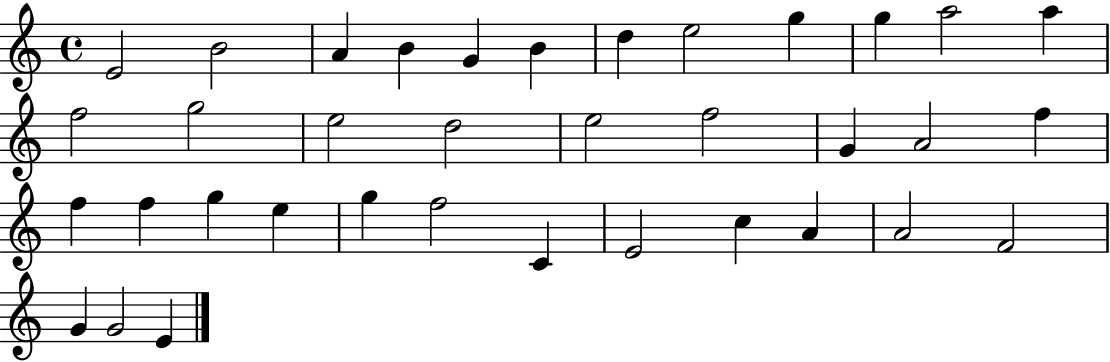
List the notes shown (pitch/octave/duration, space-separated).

E4/h B4/h A4/q B4/q G4/q B4/q D5/q E5/h G5/q G5/q A5/h A5/q F5/h G5/h E5/h D5/h E5/h F5/h G4/q A4/h F5/q F5/q F5/q G5/q E5/q G5/q F5/h C4/q E4/h C5/q A4/q A4/h F4/h G4/q G4/h E4/q